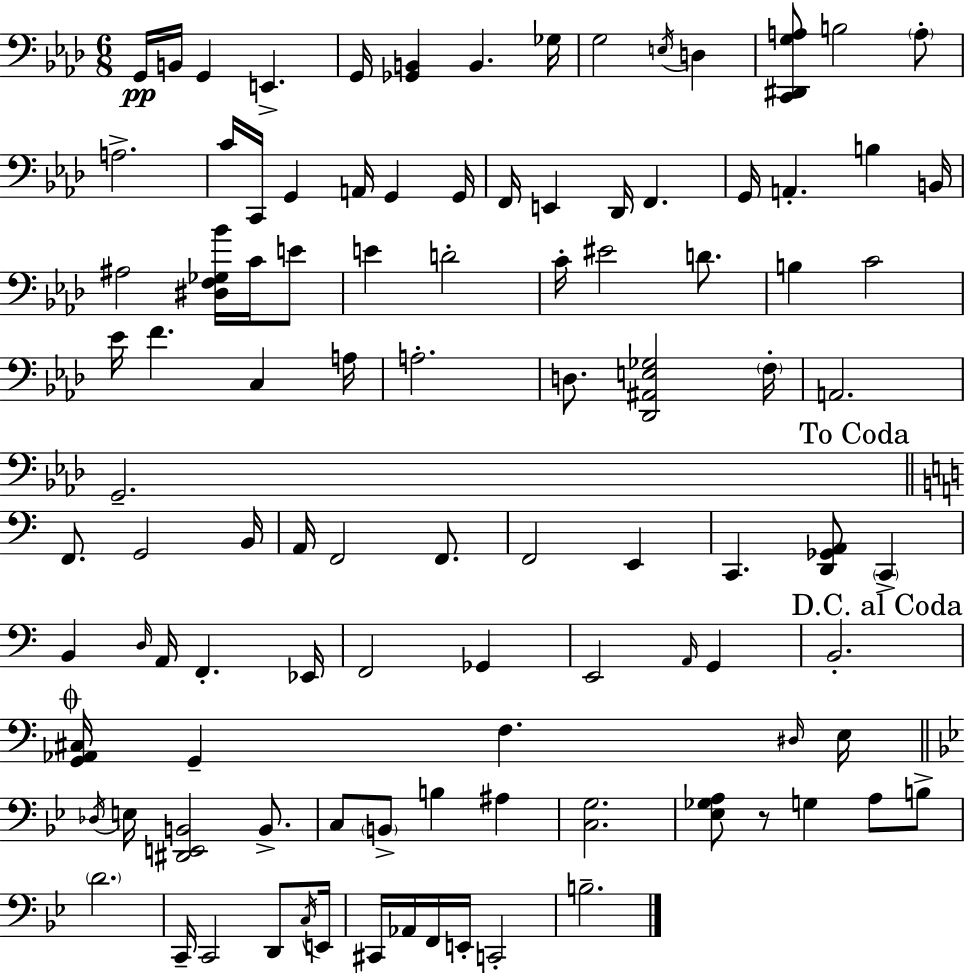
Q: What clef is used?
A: bass